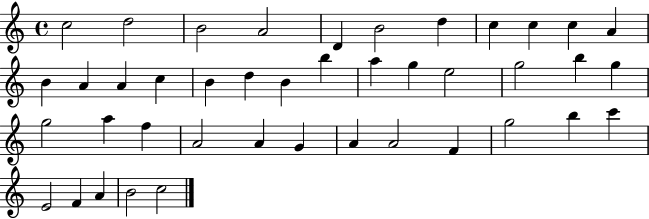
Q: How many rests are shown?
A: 0